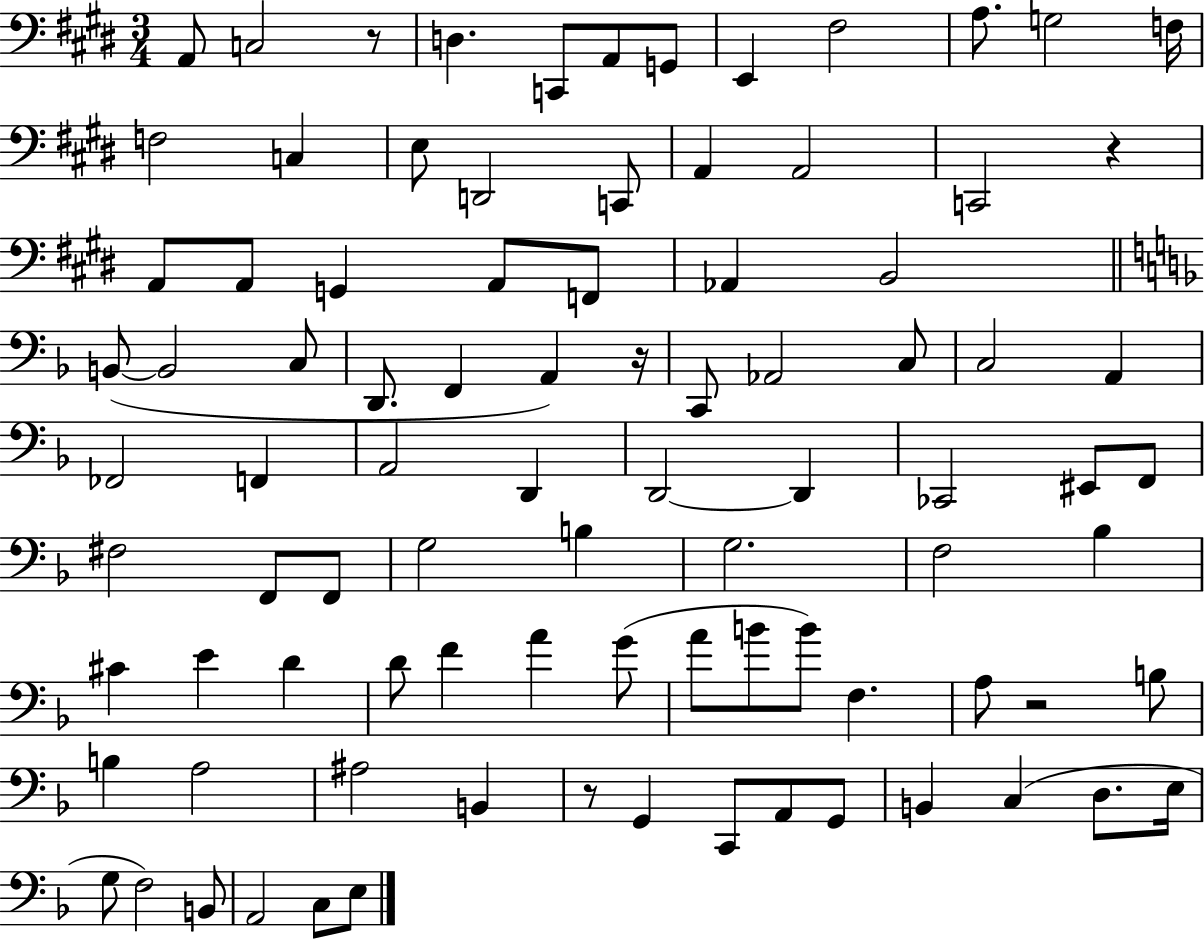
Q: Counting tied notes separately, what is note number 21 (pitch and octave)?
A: A2